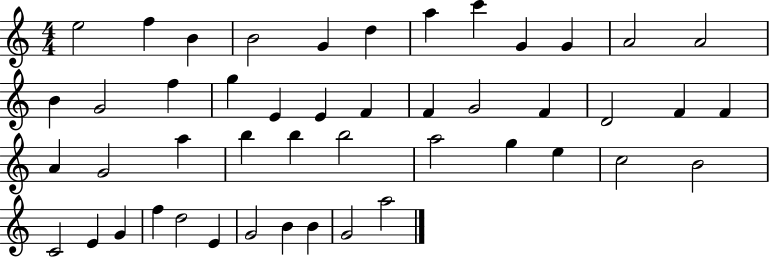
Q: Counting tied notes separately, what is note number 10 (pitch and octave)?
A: G4